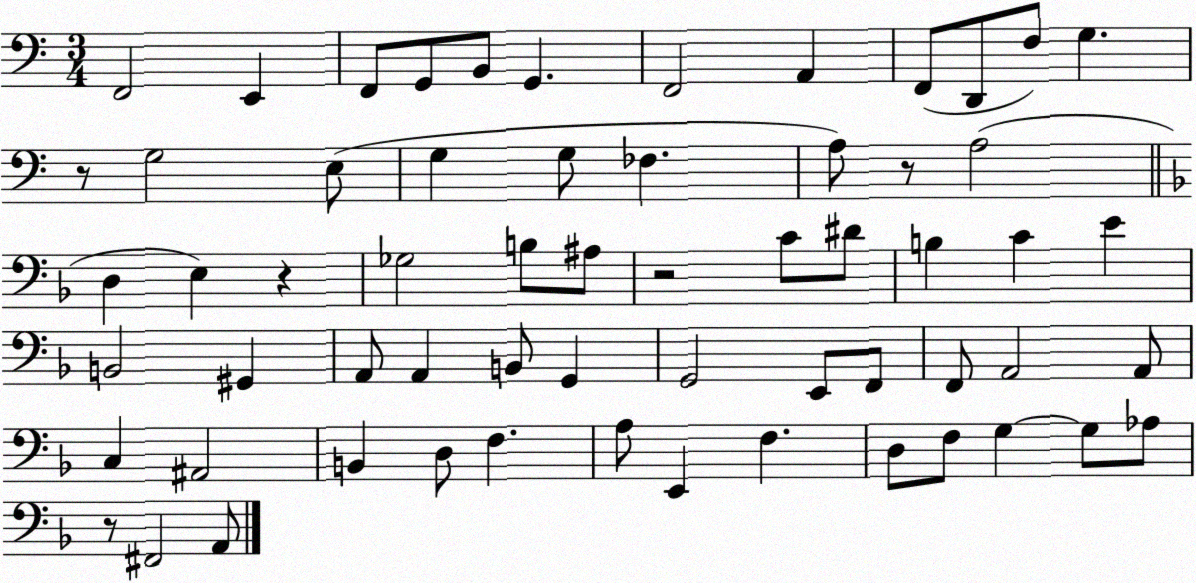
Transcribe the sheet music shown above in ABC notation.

X:1
T:
M:3/4
L:1/8
K:C clef=bass
F,,4 E,,2 | F,, G,, B,, G,,3 | F,,4 A,,2 | (F,, D,, F,) G,3 |
z G,4 (E, | G,2 G, _F,3 | A,) z (A,4 ||
K:Dm clef=bass
D,2 E,2) z2 | _G,4 =B, ^A, | z4 C ^D | =B,2 C2 E2 |
=B,,4 ^G,,2 | A,, A,,2 =B,, G,,2 | G,,4 E,, F,, | F,, A,,4 A,, |
C,2 ^A,,4 | =B,,2 D, F,3 | A, E,,2 F,3 | D, F, G,2- G, _A, |
z ^F,,4 A,, |]